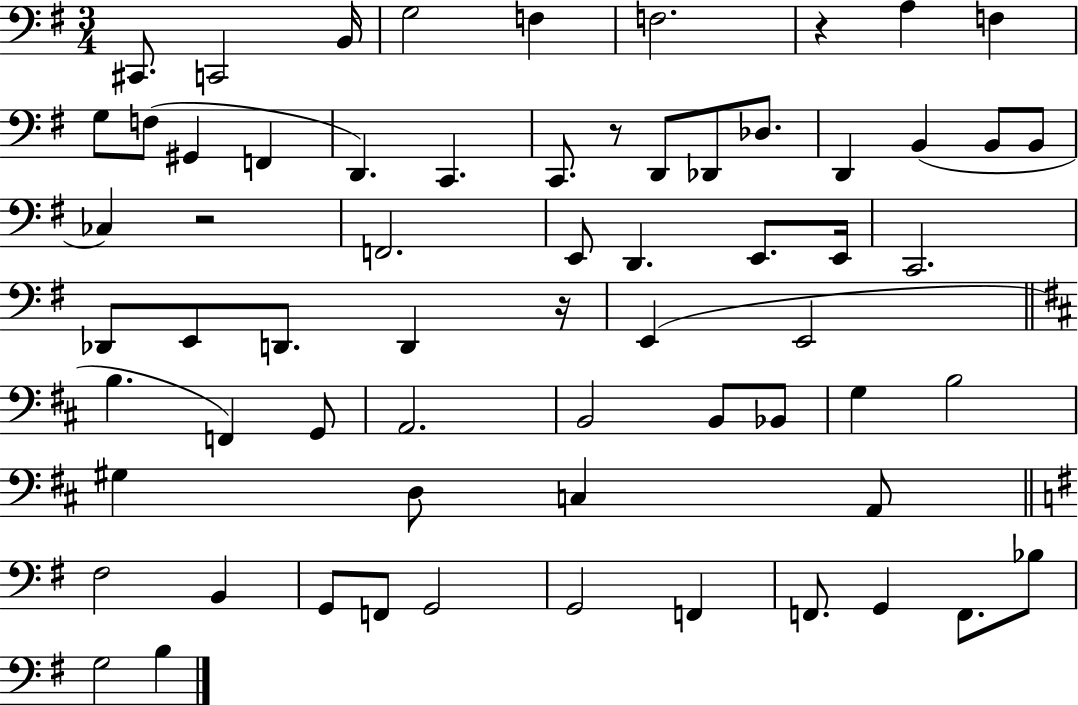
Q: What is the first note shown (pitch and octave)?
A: C#2